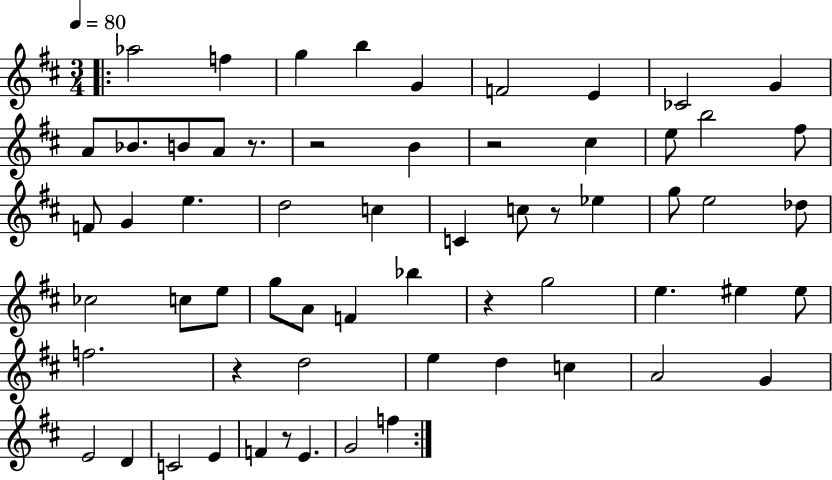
X:1
T:
M:3/4
L:1/8
Q:1/4=80
K:D
|: _a4 =f2 | g2 b2 G2 | =F4 E2 | _C4 G2 |
A _B3/2 =B A z3/2 | z4 B2 | z4 c2 | e b4 f |
=F G2 e3 | d4 =c2 | =C2 =c z _e2 | g e4 _d |
_c4 =c e | g A =F2 _b2 | z2 g4 | e3 ^e2 ^e |
=f6 | z2 d4 | e2 d2 =c2 | A4 G2 |
E4 D2 | =C4 E2 | =F2 z E3 | G4 =f2 :|